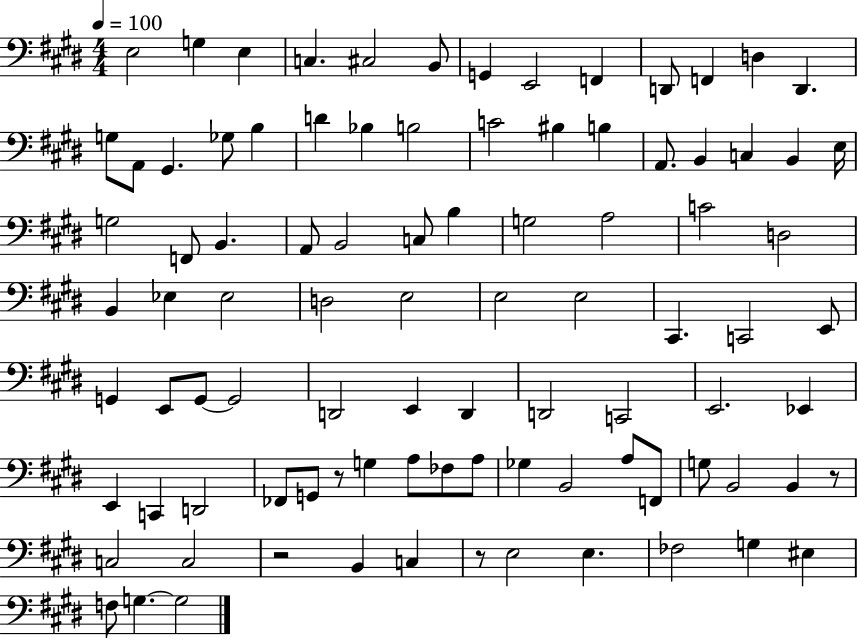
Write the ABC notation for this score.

X:1
T:
M:4/4
L:1/8
Q:1/4=100
K:E clef=bass
E,4 =G,2 E,2 | =C,3 ^C,4 B,, | =G,,2 E,,4 =F,,2 | =D,, =F,,2 =D,2 =D,,3 |
=G, A,, ^G,,3 _G, B,2 | =D2 _B,2 =B,4 | =C4 ^B,2 =B,2 | A,,3/2 B,,2 =C,2 B,,2 E,/2 |
=G,4 =F,, B,,3 | A,, B,,4 =C, B,2 | =G,4 A,4 | =C4 =D,4 |
B,,2 _E,2 _E,4 | =D,4 E,4 | E,4 E,4 | C,,3 =C,,4 E,, |
=G,,2 E,, =G,,- =G,,4 | =D,,4 E,,2 =D,,2 | =D,,4 =C,,4 | E,,6 _E,,2 |
E,,2 =C,,2 =D,,4 | _F,, =G,, z =G,2 A, _F, A, | _G,2 B,,4 A, =F,, | =G, B,,4 B,,2 z |
=C,4 =C,4 | z4 B,,2 =C,2 | z E,4 E,3 | _F,4 =G,2 ^E,2 |
=F, =G,3- =G,4 |]